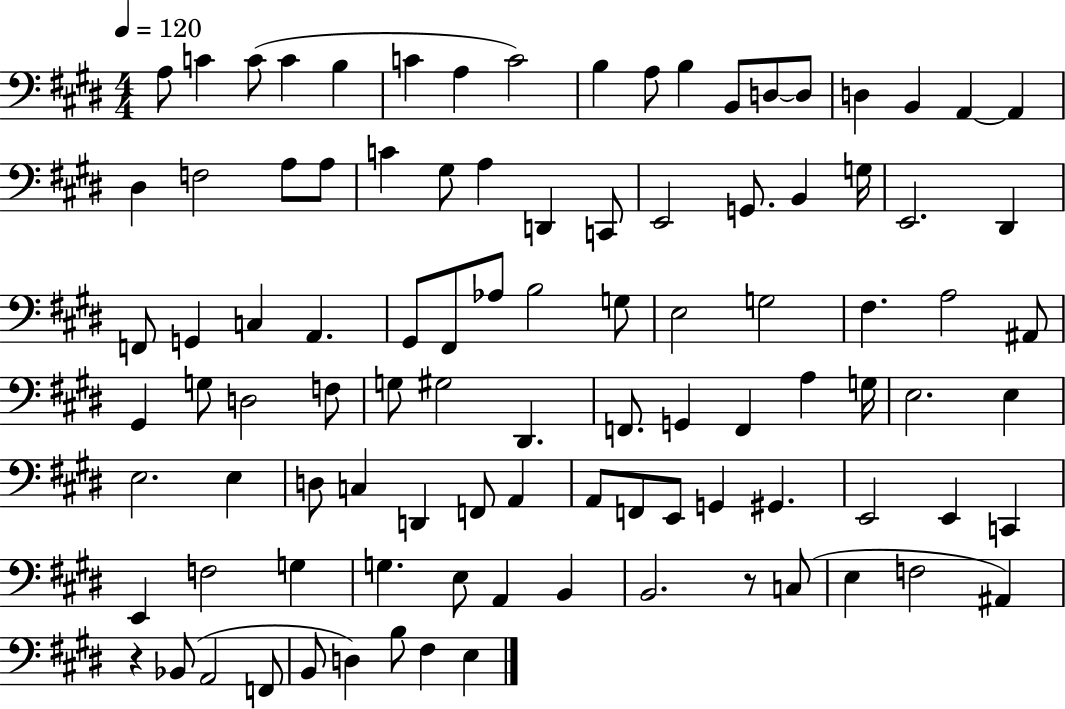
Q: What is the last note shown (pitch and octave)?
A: E3